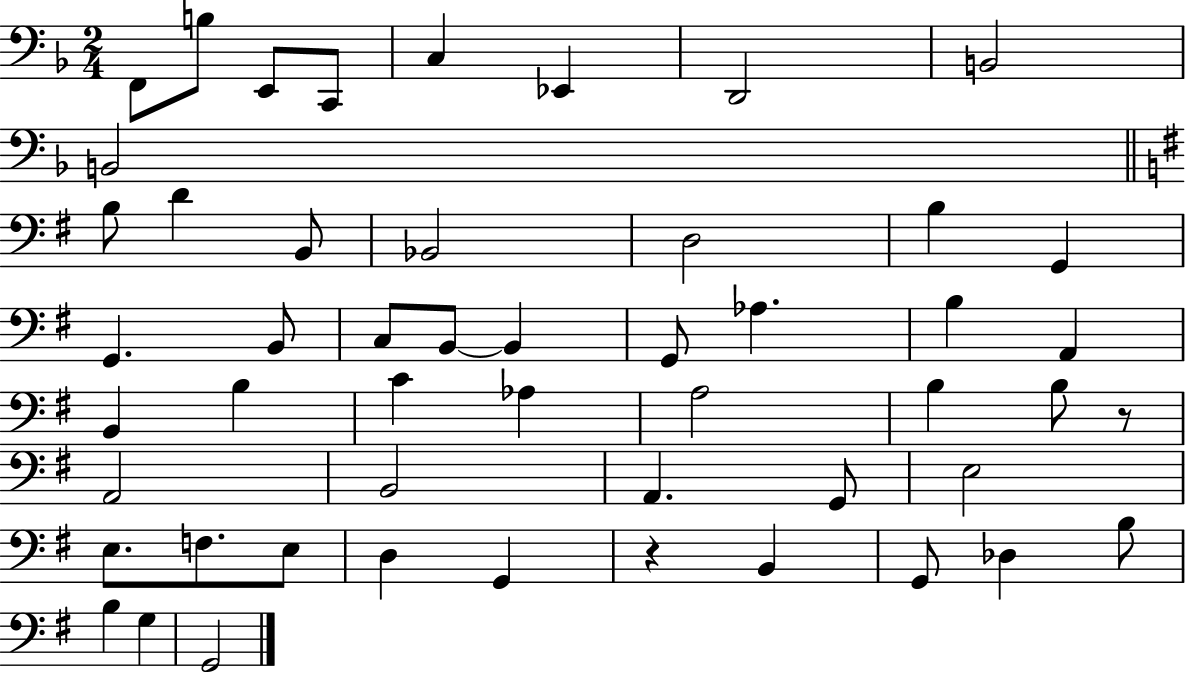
X:1
T:
M:2/4
L:1/8
K:F clef=bass
F,, =B, E,, C,, | C,2 _E,,2 | D,,4 | =B,,4 |
=B,,4 ||
K:G clef=bass
B, D2 B,, | _B,,4 | D,4 | B,2 G,,2 |
G,,3 B,, | C, B,,- B,,2 | G,, _A,3 | B,2 A,,2 |
B,,2 B,2 | C2 _A,2 | A,4 | B,2 B, z |
A,,4 | B,,4 | A,,3 G,, | E,4 |
E,3/2 =F,3/2 E, | D,2 G,,2 | z2 B,,2 | G,, _D,2 B, |
B,2 G,2 | G,,4 |]